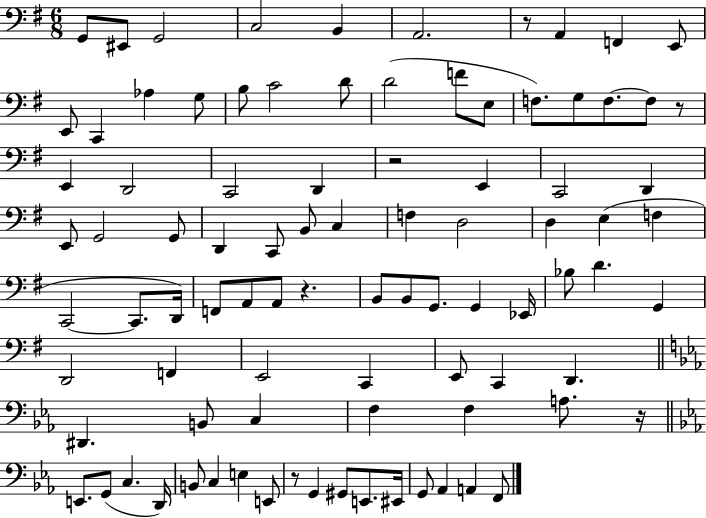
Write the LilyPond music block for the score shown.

{
  \clef bass
  \numericTimeSignature
  \time 6/8
  \key g \major
  g,8 eis,8 g,2 | c2 b,4 | a,2. | r8 a,4 f,4 e,8 | \break e,8 c,4 aes4 g8 | b8 c'2 d'8 | d'2( f'8 e8 | f8.) g8 f8.~ f8 r8 | \break e,4 d,2 | c,2 d,4 | r2 e,4 | c,2 d,4 | \break e,8 g,2 g,8 | d,4 c,8 b,8 c4 | f4 d2 | d4 e4( f4 | \break c,2~ c,8. d,16) | f,8 a,8 a,8 r4. | b,8 b,8 g,8. g,4 ees,16 | bes8 d'4. g,4 | \break d,2 f,4 | e,2 c,4 | e,8 c,4 d,4. | \bar "||" \break \key ees \major dis,4. b,8 c4 | f4 f4 a8. r16 | \bar "||" \break \key c \minor e,8. g,8( c4. d,16) | b,8 c4 e4 e,8 | r8 g,4 gis,8 e,8. eis,16 | g,8 aes,4 a,4 f,8 | \break \bar "|."
}